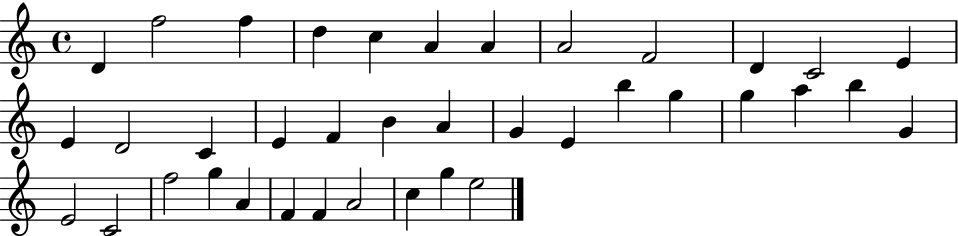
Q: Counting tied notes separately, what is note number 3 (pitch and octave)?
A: F5